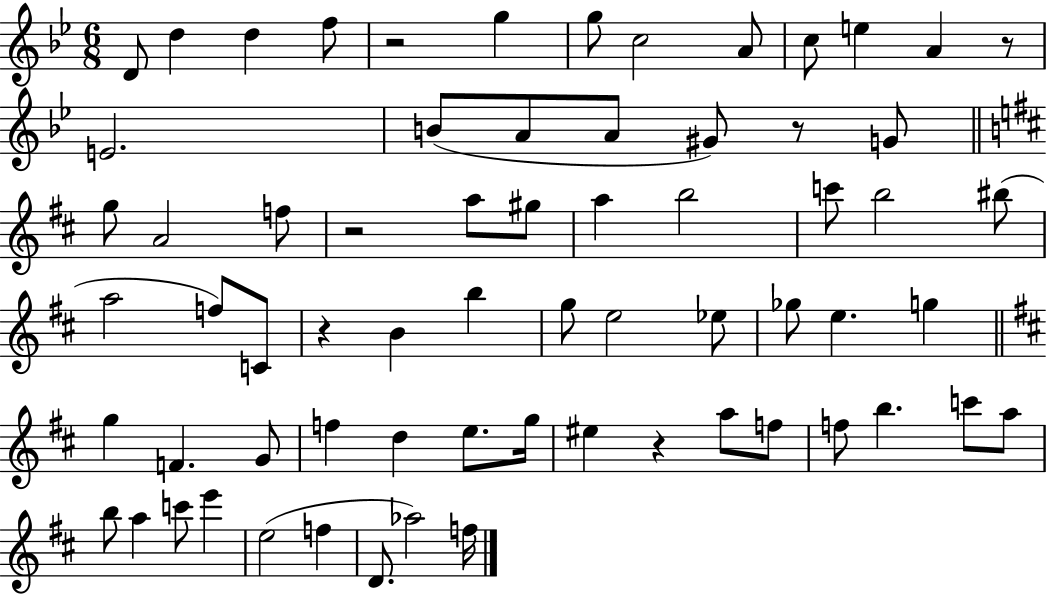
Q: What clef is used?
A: treble